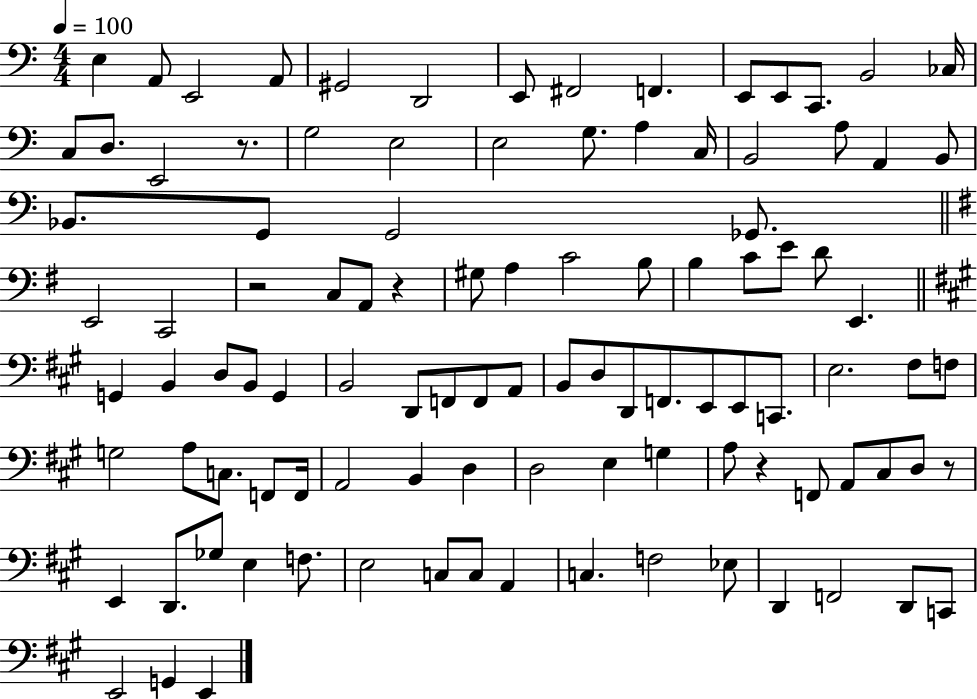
{
  \clef bass
  \numericTimeSignature
  \time 4/4
  \key c \major
  \tempo 4 = 100
  e4 a,8 e,2 a,8 | gis,2 d,2 | e,8 fis,2 f,4. | e,8 e,8 c,8. b,2 ces16 | \break c8 d8. e,2 r8. | g2 e2 | e2 g8. a4 c16 | b,2 a8 a,4 b,8 | \break bes,8. g,8 g,2 ges,8. | \bar "||" \break \key e \minor e,2 c,2 | r2 c8 a,8 r4 | gis8 a4 c'2 b8 | b4 c'8 e'8 d'8 e,4. | \break \bar "||" \break \key a \major g,4 b,4 d8 b,8 g,4 | b,2 d,8 f,8 f,8 a,8 | b,8 d8 d,8 f,8. e,8 e,8 c,8. | e2. fis8 f8 | \break g2 a8 c8. f,8 f,16 | a,2 b,4 d4 | d2 e4 g4 | a8 r4 f,8 a,8 cis8 d8 r8 | \break e,4 d,8. ges8 e4 f8. | e2 c8 c8 a,4 | c4. f2 ees8 | d,4 f,2 d,8 c,8 | \break e,2 g,4 e,4 | \bar "|."
}